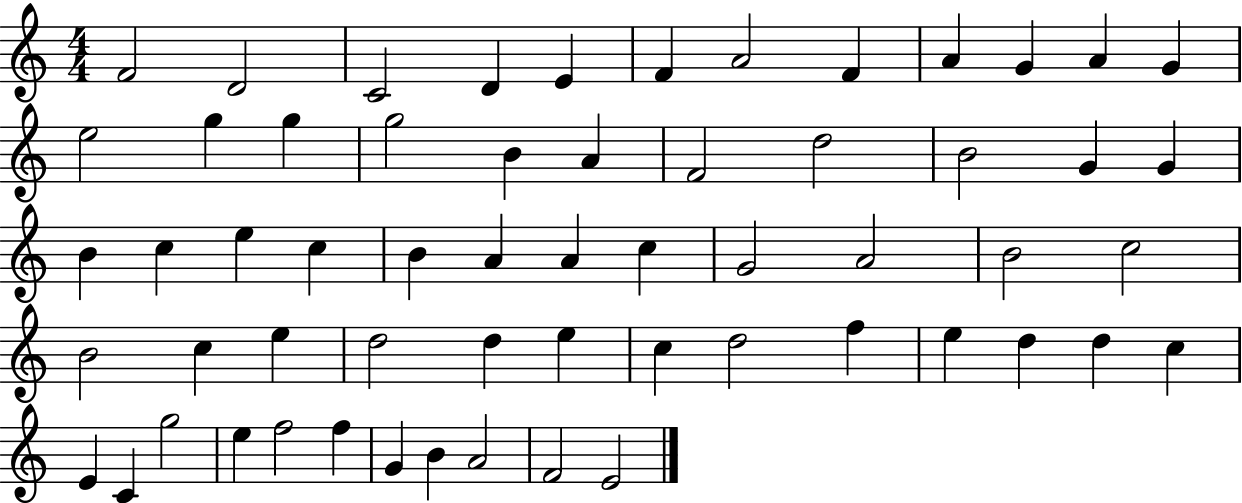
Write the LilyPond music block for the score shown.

{
  \clef treble
  \numericTimeSignature
  \time 4/4
  \key c \major
  f'2 d'2 | c'2 d'4 e'4 | f'4 a'2 f'4 | a'4 g'4 a'4 g'4 | \break e''2 g''4 g''4 | g''2 b'4 a'4 | f'2 d''2 | b'2 g'4 g'4 | \break b'4 c''4 e''4 c''4 | b'4 a'4 a'4 c''4 | g'2 a'2 | b'2 c''2 | \break b'2 c''4 e''4 | d''2 d''4 e''4 | c''4 d''2 f''4 | e''4 d''4 d''4 c''4 | \break e'4 c'4 g''2 | e''4 f''2 f''4 | g'4 b'4 a'2 | f'2 e'2 | \break \bar "|."
}